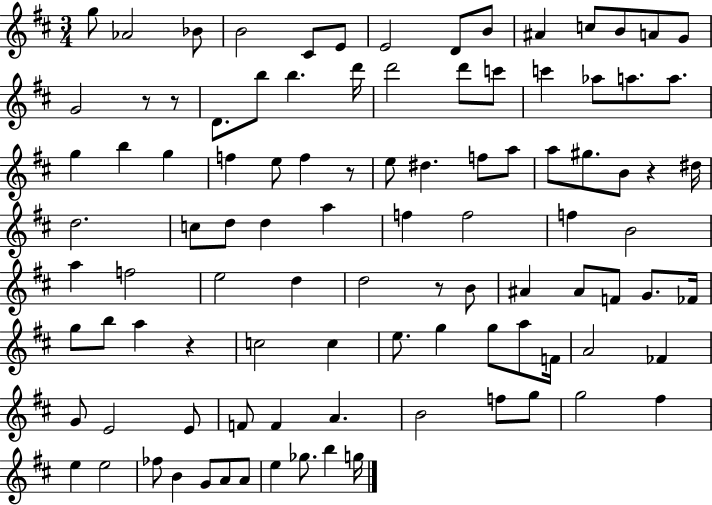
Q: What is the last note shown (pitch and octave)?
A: G5